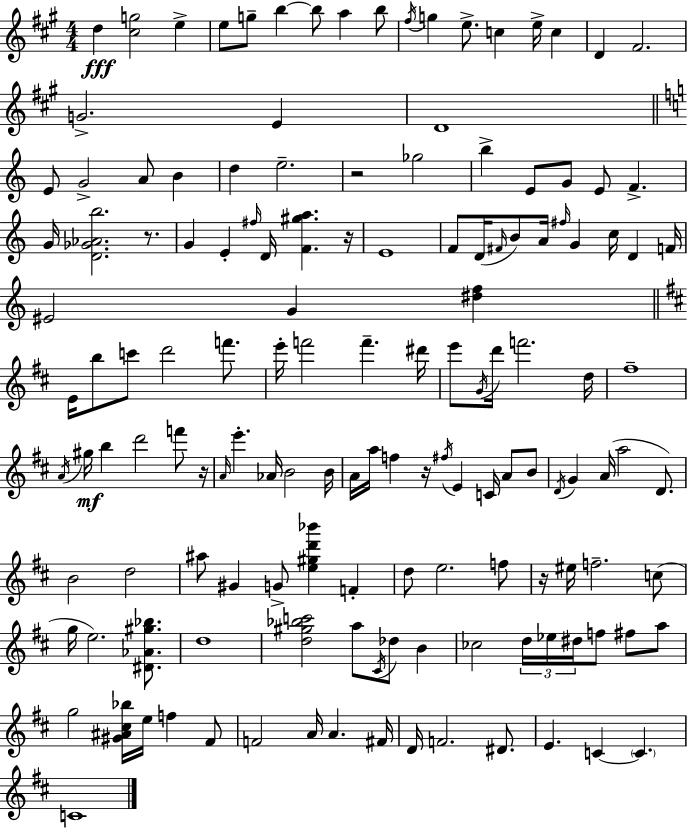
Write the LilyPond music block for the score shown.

{
  \clef treble
  \numericTimeSignature
  \time 4/4
  \key a \major
  d''4\fff <cis'' g''>2 e''4-> | e''8 g''8-- b''4~ b''8 a''4 b''8 | \acciaccatura { fis''16 } g''4 e''8.-> c''4 e''16-> c''4 | d'4 fis'2. | \break g'2.-> e'4 | d'1 | \bar "||" \break \key a \minor e'8 g'2-> a'8 b'4 | d''4 e''2.-- | r2 ges''2 | b''4-> e'8 g'8 e'8 f'4.-> | \break g'16 <d' ges' aes' b''>2. r8. | g'4 e'4-. \grace { fis''16 } d'16 <f' gis'' a''>4. r16 | e'1 | f'8 d'16( \grace { fis'16 } b'8) a'16 \grace { fis''16 } g'4 c''16 d'4 f'16 | \break eis'2 g'4 <dis'' f''>4 | \bar "||" \break \key d \major e'16 b''8 c'''8 d'''2 f'''8. | e'''16-. f'''2 f'''4.-- dis'''16 | e'''8 \acciaccatura { g'16 } d'''16 f'''2. d''16 | fis''1-- | \break \acciaccatura { a'16 }\mf gis''16 b''4 d'''2 f'''8 r16 | \grace { a'16 } e'''4.-. aes'16 b'2 b'16 | a'16 a''16 f''4 r16 \acciaccatura { fis''16 } e'4 c'16 a'8 b'8 | \acciaccatura { d'16 } g'4 a'16( a''2 d'8.) | \break b'2 d''2 | ais''8 gis'4 g'8-> <e'' gis'' d''' bes'''>4 f'4-. | d''8 e''2. f''8 | r16 eis''16 f''2.-- c''8( | \break g''16 e''2.) <dis' aes' gis'' bes''>8. | d''1 | <d'' gis'' bes'' c'''>2 a''8 \acciaccatura { cis'16 } des''8 b'4 | ces''2 \tuplet 3/2 { d''16 ees''16 dis''16 } f''8 fis''8 a''8 | \break g''2 <gis' ais' cis'' bes''>16 e''16 f''4 fis'8 | f'2 a'16 a'4. fis'16 | d'16 f'2. dis'8. | e'4. c'4~ \parenthesize c'4. | \break c'1 | \bar "|."
}